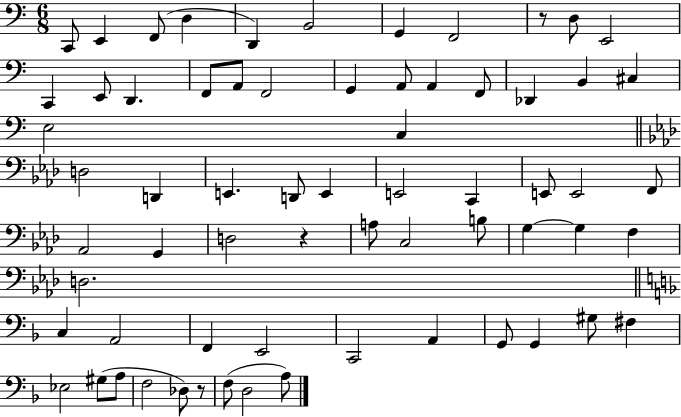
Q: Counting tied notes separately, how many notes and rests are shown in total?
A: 66